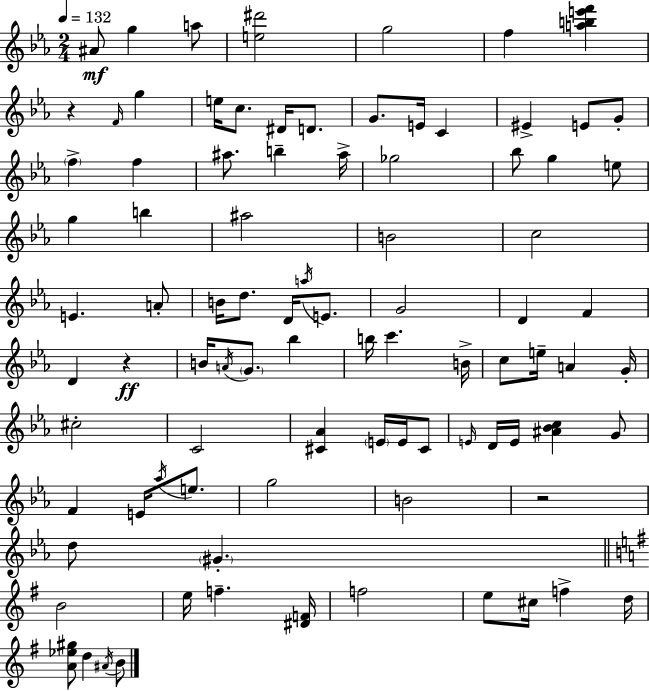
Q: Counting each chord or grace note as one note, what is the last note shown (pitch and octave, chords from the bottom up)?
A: B4